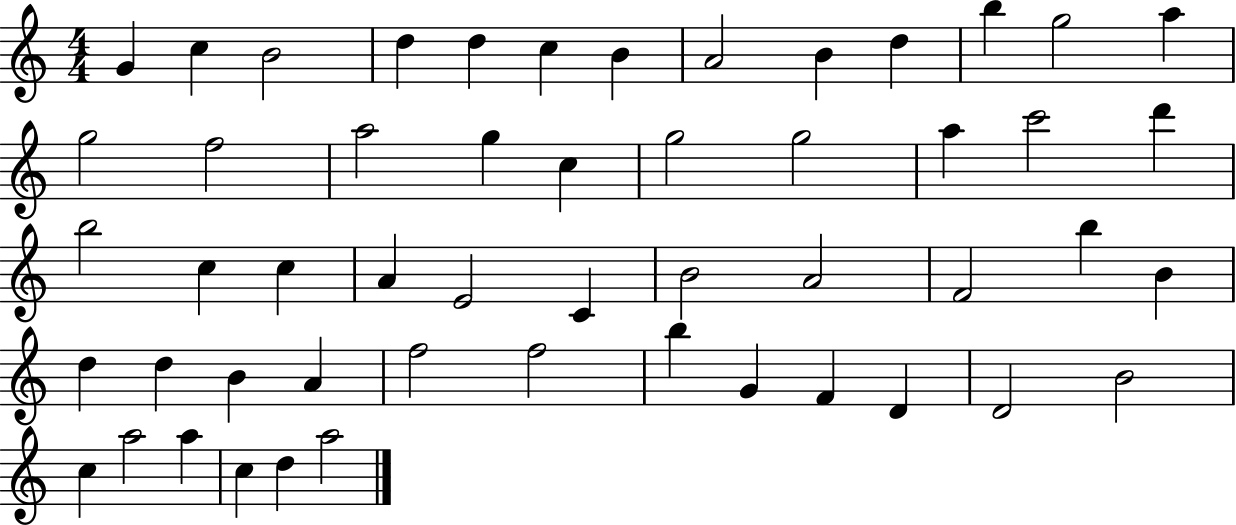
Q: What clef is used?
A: treble